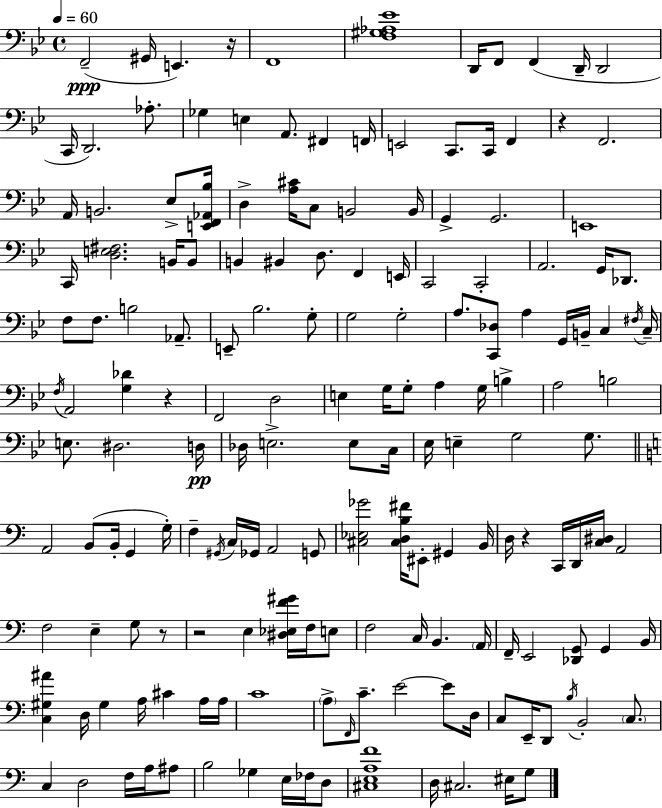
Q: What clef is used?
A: bass